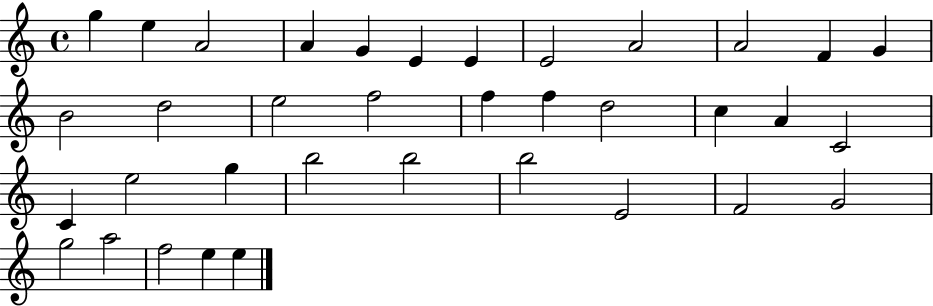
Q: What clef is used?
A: treble